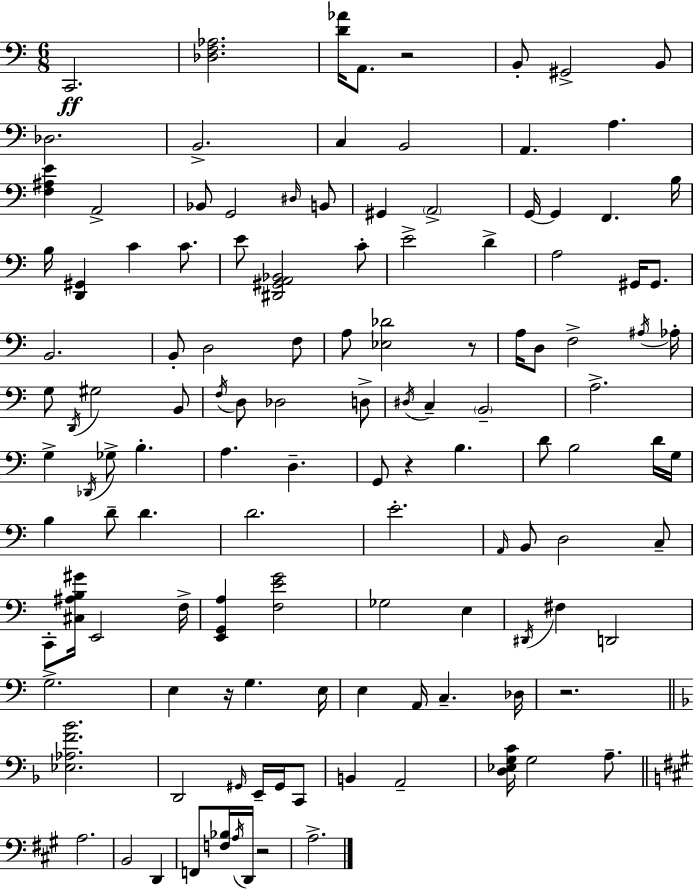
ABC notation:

X:1
T:
M:6/8
L:1/8
K:Am clef=bass
!ff!C,,6 | [_D,F,_A,]6 | [D_A]/2 =A,,3/2 z4 | .B,, !accent!^G,,4 B,, |
_D,6 | !accent!B,,6 | C,2 B,,4 | A,,3 A,3 |
[F,^A,E]2 !accent!=A,,4 | _B,, G,,4 {^D,/2} =B,, | ^G,,2 !accent!A,,4 | G,,/2- G,,2 F,,3 B,/2 |
B,/2 [D,,^G,,]2 C2 C3/2 | E [^D,,^G,,A,,_B,,]4 .C | !accent!E4 !accent!D2 | A,4 ^G,,/2 ^G,,3/2 |
B,,6 | .B,, D,4 F, | A, [_E,_D]4 z | A,/2 D, !accent!F,4 {/^A,/2} ._A,/2 |
G, {/D,,/2} ^G,4 B,, | {/F,/2} D, _D,4 !accent!=D, | {/^D,/2} !tenuto!C,2 !tenuto!B,,4 | !accent!A,6 |
!accent!G,2 {/_D,,/2} !accent!_G, .B,3 | A,3 !tenuto!D,3 | G,, z2 B,3 | D B,4 D/2 G,/2 |
B,2 !tenuto!D D3 | D6 | .E6 | {A,,/2} B,, D,4 !tenuto!C, |
.C,, [^C,^A,B,^G]/2 E,,4 !accent!F,/2 | [E,,G,,A,]2 [F,EG]4 | _G,4 E,2 | {/^D,,/2} ^F,2 =D,,4 |
!accent!G,6 | E,2 z/2 G,3 E,/2 | E,2 A,,/2 !tenuto!C,3 _D,/2 | z6 ||
K:F clef=bass
[_E,_A,FB]6 | D,,4 {^G,,/2} !tenuto!E,,/2 ^G,,/2 C,, | =B,,2 !tenuto!A,,4 | [D,_E,G,C]/2 G,4 !tenuto!A,3/2 ||
K:A clef=bass
A,6 | B,,4 D,,2 | =F,, [=F,_B,]/2 {/A,/2} D,,/2 z4 | !accent!A,6 |]